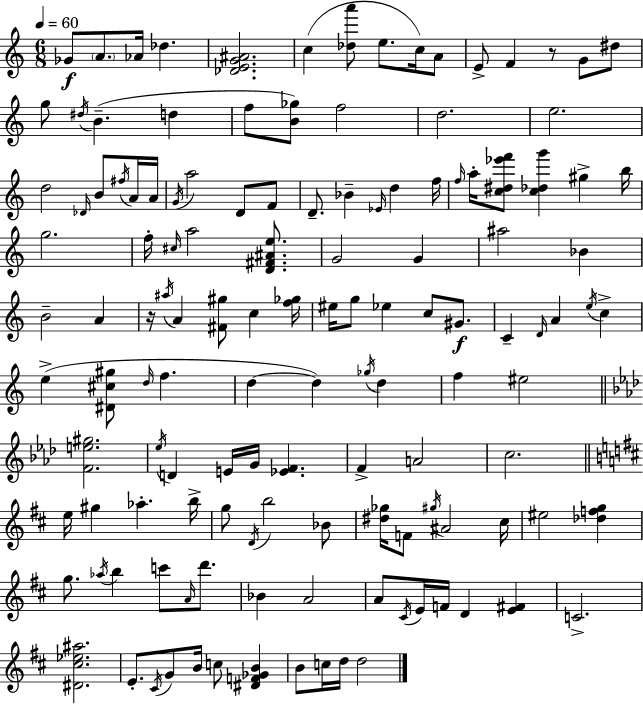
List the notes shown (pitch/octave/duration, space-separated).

Gb4/e A4/e. Ab4/s Db5/q. [Db4,E4,G4,A#4]/h. C5/q [Db5,A6]/e E5/e. C5/s A4/e E4/e F4/q R/e G4/e D#5/e G5/e {D#5/s} B4/q. D5/q F5/e [B4,Gb5]/e F5/h D5/h. E5/h. D5/h {Db4/s} B4/e {F#5/s} A4/s A4/s {G4/s} A5/h D4/e F4/e D4/e. Bb4/q {Eb4/s} D5/q F5/s {F5/s} A5/s [C5,D#5,Eb6,F6]/e [C5,Db5,G6]/q G#5/q B5/s G5/h. F5/s {C#5/s} A5/h [D4,F#4,A#4,E5]/e. G4/h G4/q A#5/h Bb4/q B4/h A4/q R/s {A#5/s} A4/q [F#4,G#5]/e C5/q [F5,Gb5]/s E#5/s G5/e Eb5/q C5/e G#4/e. C4/q {D4/s} A4/q {E5/s} C5/q E5/q [D#4,C#5,G#5]/e {D5/s} F5/q. D5/q D5/q {Gb5/s} D5/q F5/q E#5/h [F4,E5,G#5]/h. {Eb5/s} D4/q E4/s G4/s [Eb4,F4]/q. F4/q A4/h C5/h. E5/s G#5/q Ab5/q. B5/s G5/e {D4/s} B5/h Bb4/e [D#5,Gb5]/s F4/e {G#5/s} A#4/h C#5/s E#5/h [Db5,F5,G5]/q G5/e. {Ab5/s} B5/q C6/e {A4/s} D6/e. Bb4/q A4/h A4/e {C#4/s} E4/s F4/s D4/q [E4,F#4]/q C4/h. [D#4,C#5,Eb5,A#5]/h. E4/e. {C#4/s} G4/e B4/s C5/e [D#4,F4,Gb4,B4]/q B4/e C5/s D5/s D5/h